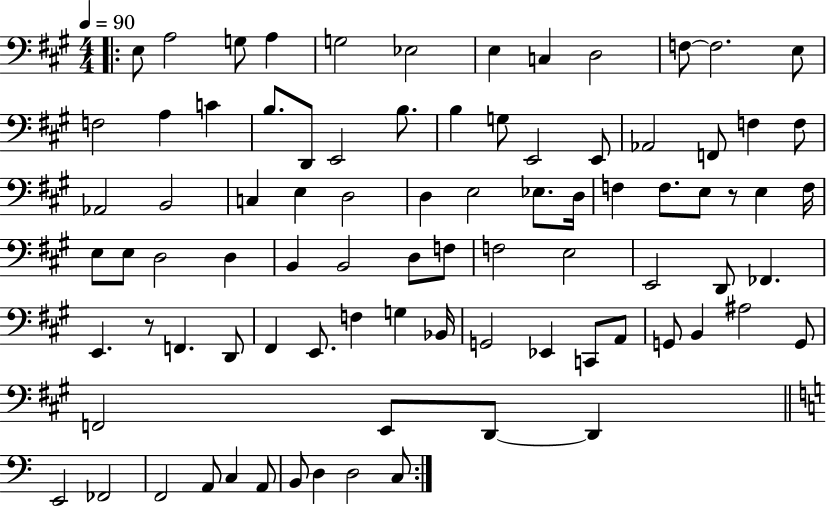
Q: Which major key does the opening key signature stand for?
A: A major